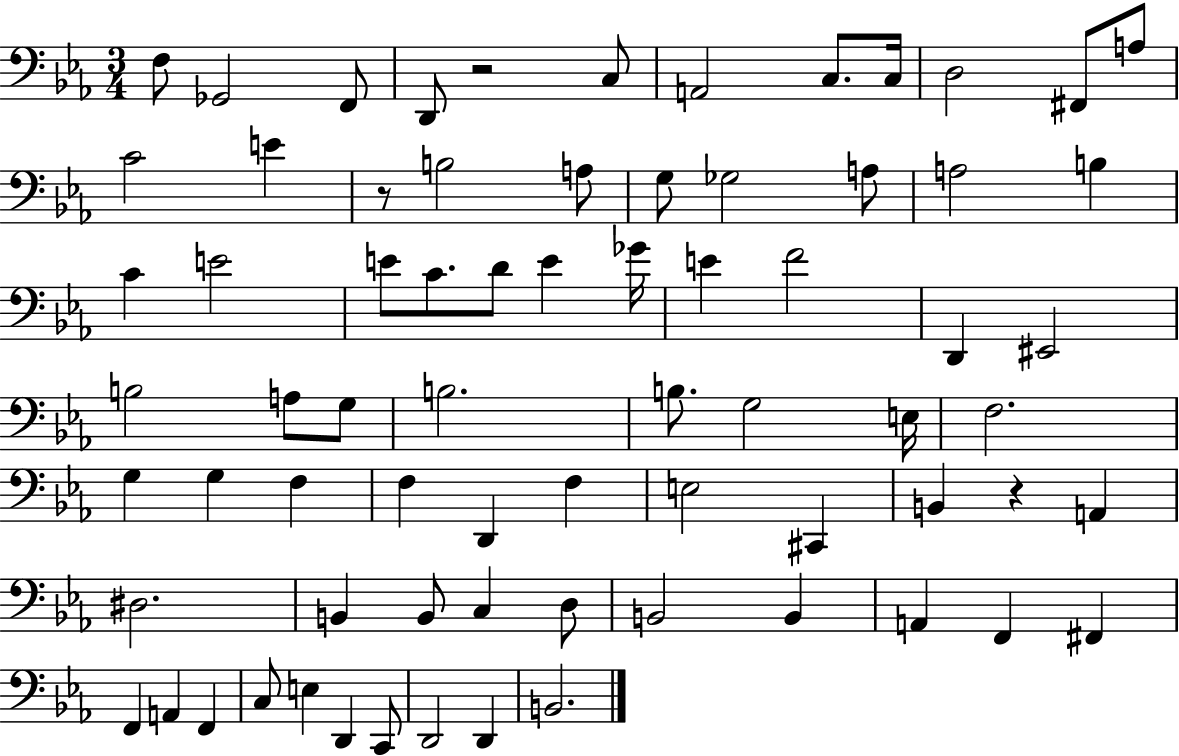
X:1
T:
M:3/4
L:1/8
K:Eb clef=bass
F, _G,,4 F,, | D,, z4 C, | =A,,4 C,3/2 C,/2 | D,4 ^F,, =A, |
C4 =E2 | z =B,4 =A, | G, _G,4 =A, | =A,4 =B,2 |
C2 =E4 | =E C3/2 D =E2 _G/2 | =E2 F4 | D,,2 ^E,,4 |
=B,4 =A, G, | =B,6 | =B,3/2 G,4 =E,/2 | F,6 |
G,2 G,2 F,2 | F,2 D,,2 F,2 | =E,4 ^C,,2 | =B,,2 z2 =A,,2 |
^D,6 | =B,,2 =B,, C,2 D, | =B,,4 =B,,2 | =A,,2 F,,2 ^F,,2 |
F,,2 =A,,2 F,,2 | C, =E,2 D,,2 C,, | D,,4 D,,2 | =B,,6 |]